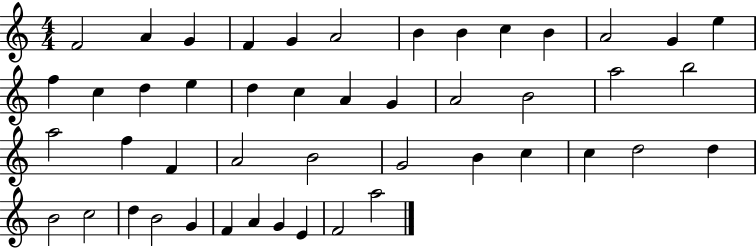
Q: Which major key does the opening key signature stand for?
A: C major